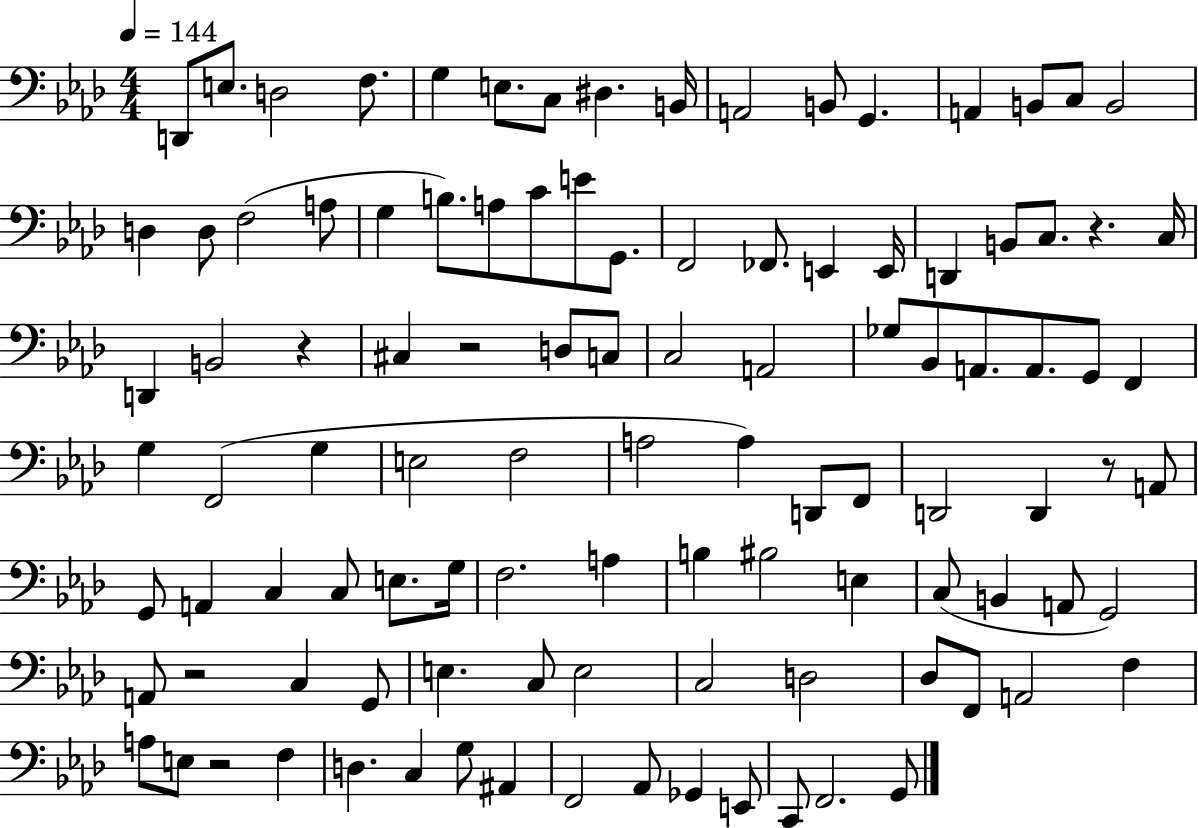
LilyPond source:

{
  \clef bass
  \numericTimeSignature
  \time 4/4
  \key aes \major
  \tempo 4 = 144
  d,8 e8. d2 f8. | g4 e8. c8 dis4. b,16 | a,2 b,8 g,4. | a,4 b,8 c8 b,2 | \break d4 d8 f2( a8 | g4 b8.) a8 c'8 e'8 g,8. | f,2 fes,8. e,4 e,16 | d,4 b,8 c8. r4. c16 | \break d,4 b,2 r4 | cis4 r2 d8 c8 | c2 a,2 | ges8 bes,8 a,8. a,8. g,8 f,4 | \break g4 f,2( g4 | e2 f2 | a2 a4) d,8 f,8 | d,2 d,4 r8 a,8 | \break g,8 a,4 c4 c8 e8. g16 | f2. a4 | b4 bis2 e4 | c8( b,4 a,8 g,2) | \break a,8 r2 c4 g,8 | e4. c8 e2 | c2 d2 | des8 f,8 a,2 f4 | \break a8 e8 r2 f4 | d4. c4 g8 ais,4 | f,2 aes,8 ges,4 e,8 | c,8 f,2. g,8 | \break \bar "|."
}